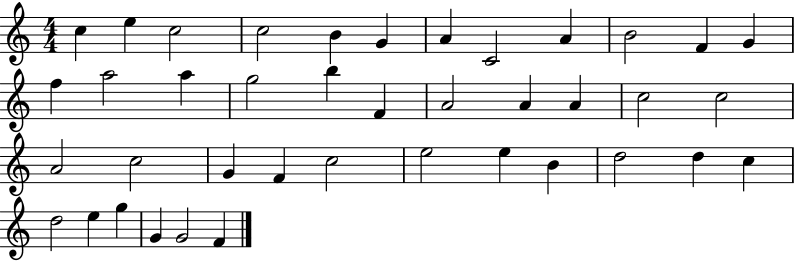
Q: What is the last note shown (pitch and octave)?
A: F4